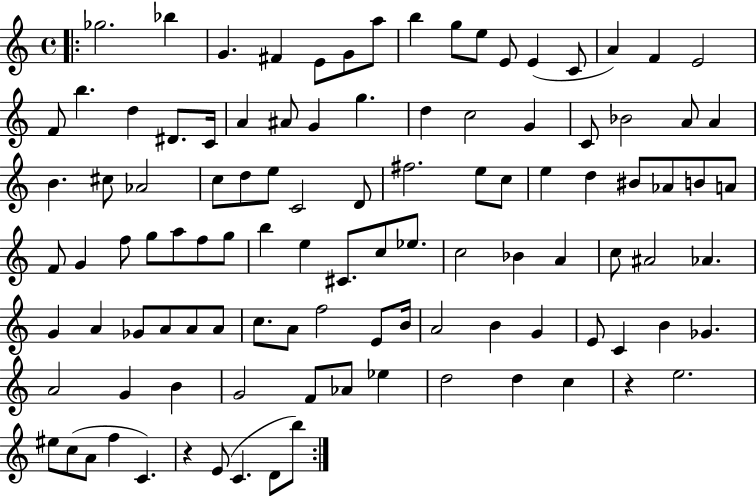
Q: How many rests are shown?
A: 2